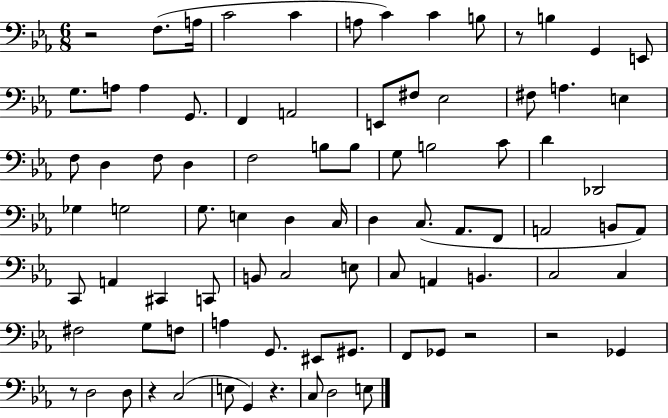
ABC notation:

X:1
T:
M:6/8
L:1/8
K:Eb clef=bass
z4 (F,3/2 =A,/2 | C4 C2 | =A, C2) C2 =B, | z =B,2 G,,2 =E,, |
G,3/2 =A, =A,2 G,,3/2 | F,,2 =A,,4 | =E,, ^F, _E,4 | ^F, =A,3 =E,2 |
F, D,2 F, D,2 | F,4 =B, =B, | G, =B,4 C | D2 _D,,4 |
_G,2 =G,4 | G,3/2 =E,2 D,2 C,/2 | D,2 (C,3/2 A,,3/2 F,, | =A,,4 =B,, =A,,) |
C,, =A,,2 ^C,,2 =C,, | =B,, C,4 =E, | C, =A,,2 =B,,3 | C,4 C,2 |
^F,4 G, =F, | =A,2 G,,3/2 ^E,, ^G,,3/2 | F,, _G,, z4 | z4 _G,,2 |
z D,4 D, | z2 (C,4 | =E, G,,2) z3 | C, D,4 =E, |]